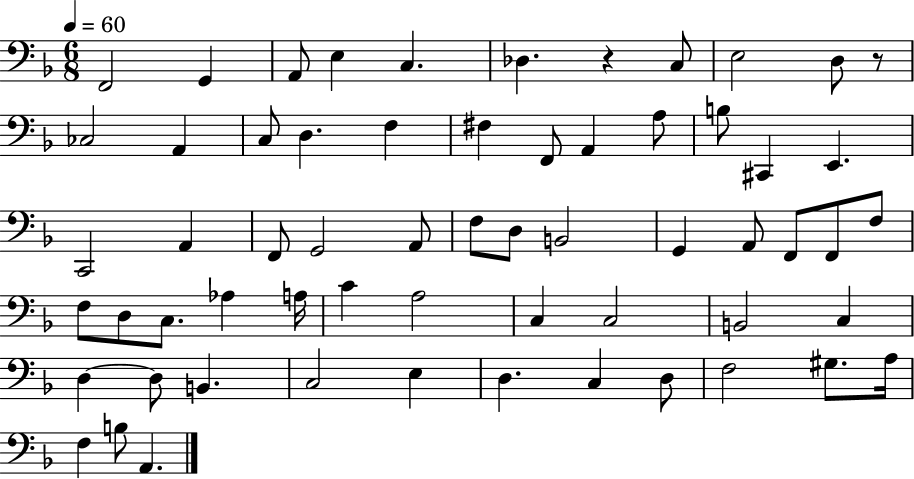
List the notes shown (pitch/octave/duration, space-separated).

F2/h G2/q A2/e E3/q C3/q. Db3/q. R/q C3/e E3/h D3/e R/e Cb3/h A2/q C3/e D3/q. F3/q F#3/q F2/e A2/q A3/e B3/e C#2/q E2/q. C2/h A2/q F2/e G2/h A2/e F3/e D3/e B2/h G2/q A2/e F2/e F2/e F3/e F3/e D3/e C3/e. Ab3/q A3/s C4/q A3/h C3/q C3/h B2/h C3/q D3/q D3/e B2/q. C3/h E3/q D3/q. C3/q D3/e F3/h G#3/e. A3/s F3/q B3/e A2/q.